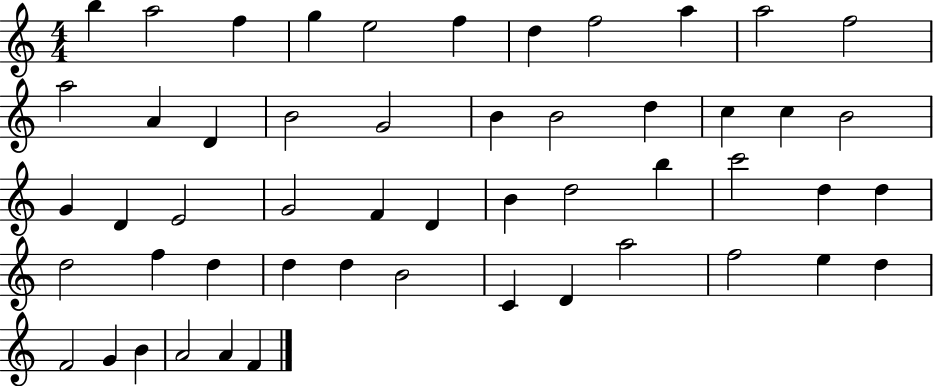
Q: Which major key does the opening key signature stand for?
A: C major